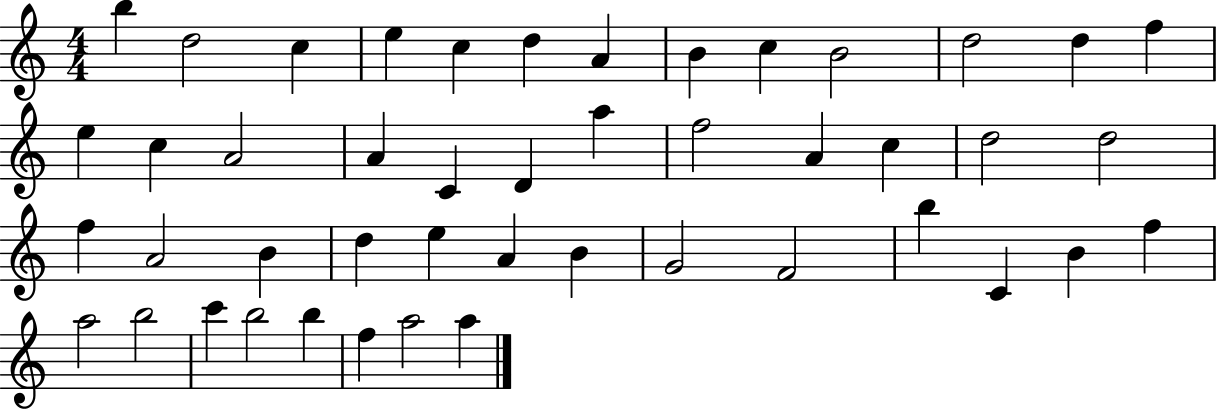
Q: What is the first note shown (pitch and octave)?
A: B5